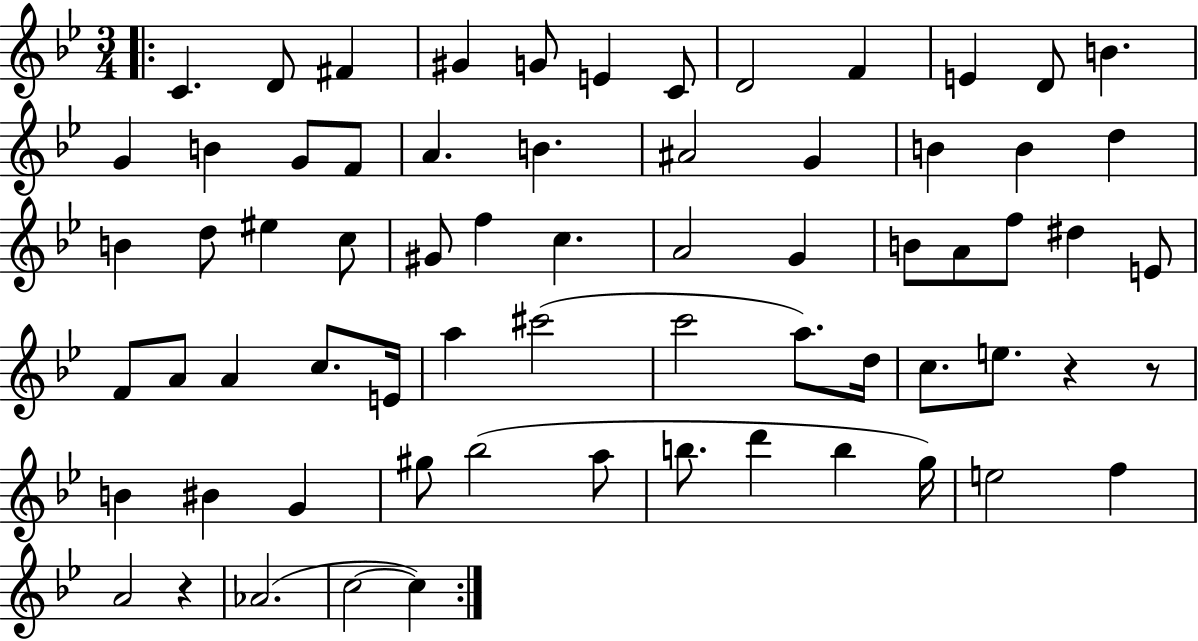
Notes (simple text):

C4/q. D4/e F#4/q G#4/q G4/e E4/q C4/e D4/h F4/q E4/q D4/e B4/q. G4/q B4/q G4/e F4/e A4/q. B4/q. A#4/h G4/q B4/q B4/q D5/q B4/q D5/e E#5/q C5/e G#4/e F5/q C5/q. A4/h G4/q B4/e A4/e F5/e D#5/q E4/e F4/e A4/e A4/q C5/e. E4/s A5/q C#6/h C6/h A5/e. D5/s C5/e. E5/e. R/q R/e B4/q B#4/q G4/q G#5/e Bb5/h A5/e B5/e. D6/q B5/q G5/s E5/h F5/q A4/h R/q Ab4/h. C5/h C5/q